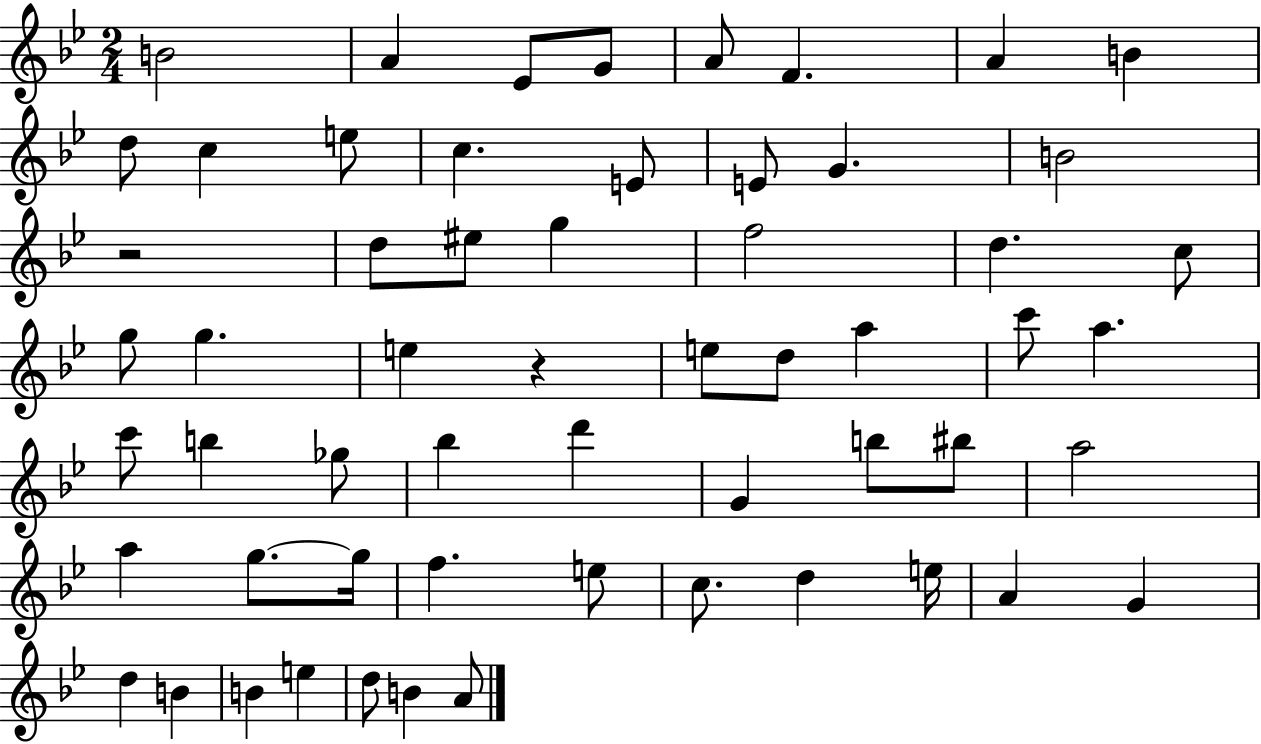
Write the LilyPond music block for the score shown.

{
  \clef treble
  \numericTimeSignature
  \time 2/4
  \key bes \major
  b'2 | a'4 ees'8 g'8 | a'8 f'4. | a'4 b'4 | \break d''8 c''4 e''8 | c''4. e'8 | e'8 g'4. | b'2 | \break r2 | d''8 eis''8 g''4 | f''2 | d''4. c''8 | \break g''8 g''4. | e''4 r4 | e''8 d''8 a''4 | c'''8 a''4. | \break c'''8 b''4 ges''8 | bes''4 d'''4 | g'4 b''8 bis''8 | a''2 | \break a''4 g''8.~ g''16 | f''4. e''8 | c''8. d''4 e''16 | a'4 g'4 | \break d''4 b'4 | b'4 e''4 | d''8 b'4 a'8 | \bar "|."
}